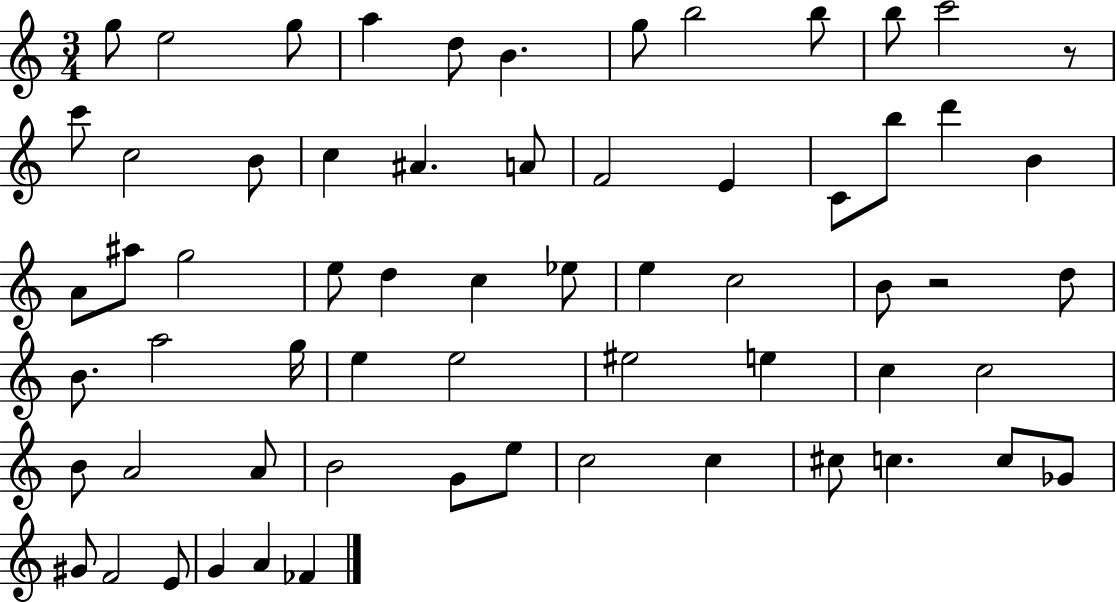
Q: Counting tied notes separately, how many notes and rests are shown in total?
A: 63